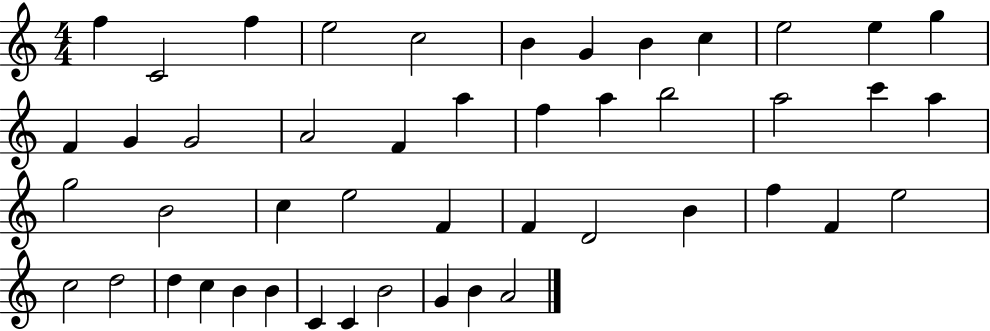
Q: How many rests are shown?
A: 0